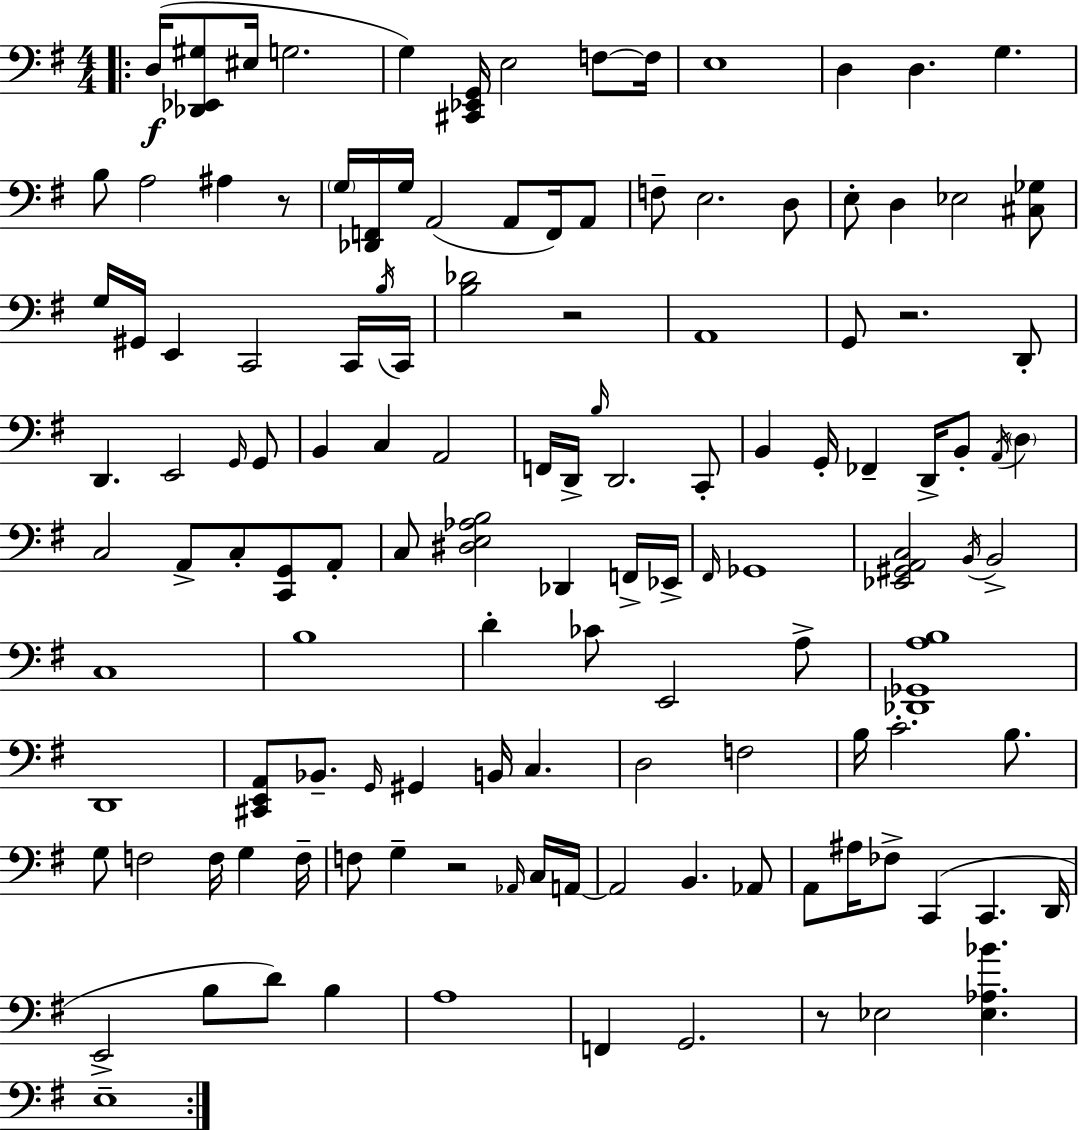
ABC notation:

X:1
T:
M:4/4
L:1/8
K:Em clef=bass
|: (!f!D,/2 [_D,,_E,,^G,] ^E,/2 =G,6 | G,2) [^C,,_E,,G,,]/2 =E,4 =F,- =F,/2 | E,8 | D,2 D,3 G,3 |
B, A,4 ^A,2 z | G,/2 [_D,,=F,,]/2 G,/2 (A,,4 A,, =F,,/2) A,, | !tenuto!=F, E,6 D, | .E, D,2 _E,4 [^C,_G,] |
G,/2 ^G,,/2 E,,2 C,,4 C,,/2 {/B,/2} C,,/2 | [B,_D]4 z4 | A,,8 | G,, z6 .D,, |
D,,3 E,,4 {G,,/2} G,, | B,,2 C,2 A,,4 | =F,,/2 !accent!D,,/2 {B,/2} D,,6 .C,, | B,,2 .G,,/2 !tenuto!_F,,2 !accent!D,,/2 .B,, {/A,,/2} D,2 |
C,4 !accent!A,, .C, [C,,G,,] .A,, | C, [^D,E,_A,B,]4 _D,,2 !accent!=F,,/2 !accent!_E,,/2 | {F,,/2} _G,,8 | [_E,,^G,,A,,C,]4 {/B,,/2} !accent!B,,4 |
C,8 | B,8 | .D2 _C E,,4 !accent!A, | [_D,,_G,,A,B,]8 |
D,,8 | [^C,,E,,A,,] !tenuto!_B,,3/2 {G,,/2} ^G,,2 =B,,/2 =C,3 | D,4 =F,4 | B,/2 .C6 B,3/2 |
G, =F,4 =F,/2 G,2 !tenuto!=F,/2 | =F, !tenuto!G,2 z4 {_A,,/2} C,/2 =A,,/2- | A,,4 B,,3 _A,, | A,, ^A,/2 !accent!_F, (C,,2 C,,3 D,,/2 |
!accent!E,,4 B, D) B,2 | A,8 | =F,,2 G,,6 | z _E,4 [_E,_A,_B]3 |
!tenuto!E,8 :|